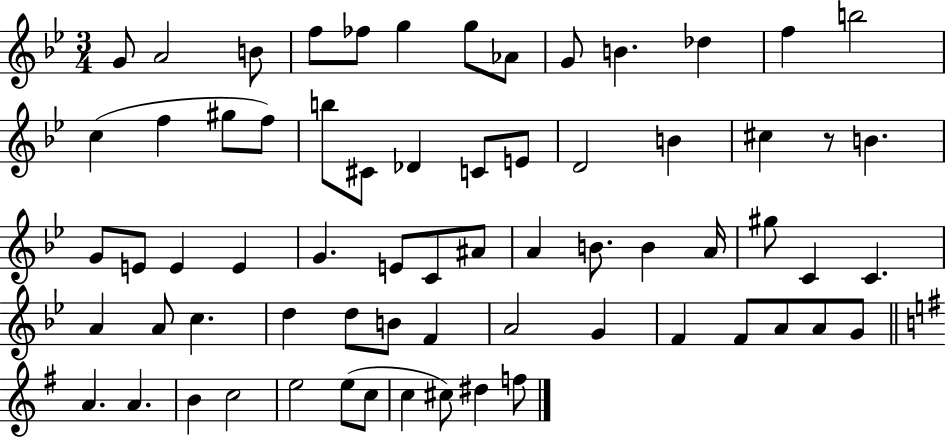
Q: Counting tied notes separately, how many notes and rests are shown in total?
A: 67